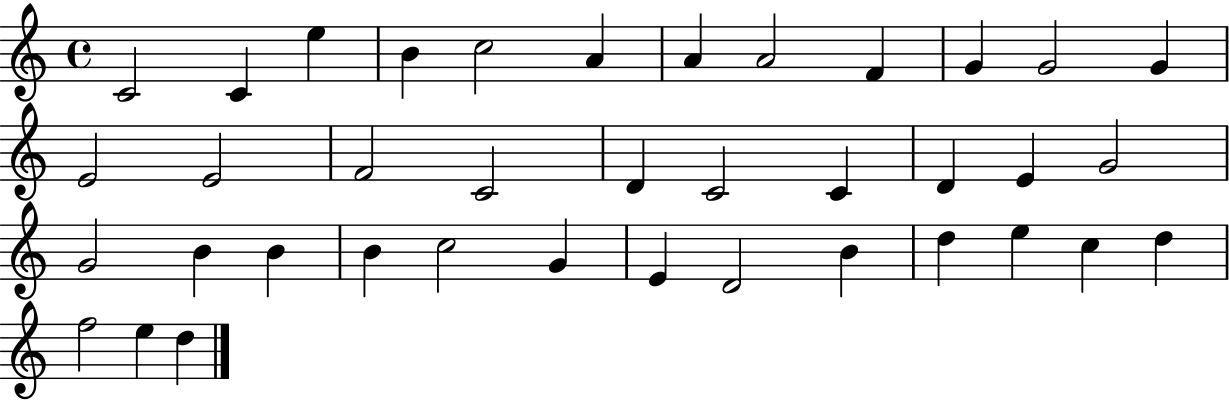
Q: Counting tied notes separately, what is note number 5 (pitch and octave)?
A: C5